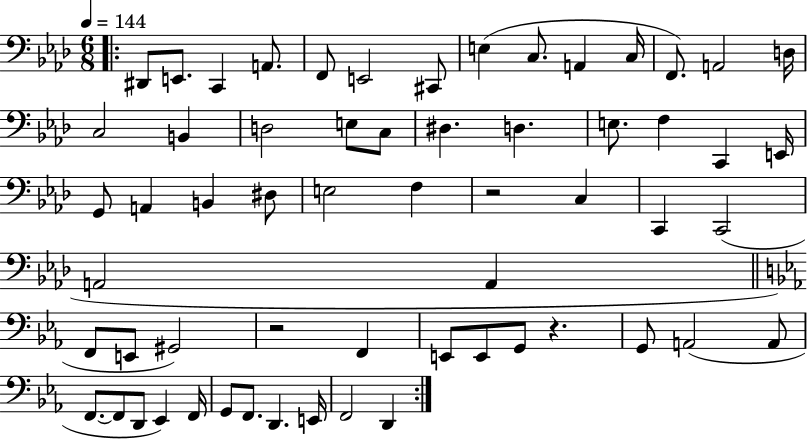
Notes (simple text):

D#2/e E2/e. C2/q A2/e. F2/e E2/h C#2/e E3/q C3/e. A2/q C3/s F2/e. A2/h D3/s C3/h B2/q D3/h E3/e C3/e D#3/q. D3/q. E3/e. F3/q C2/q E2/s G2/e A2/q B2/q D#3/e E3/h F3/q R/h C3/q C2/q C2/h A2/h A2/q F2/e E2/e G#2/h R/h F2/q E2/e E2/e G2/e R/q. G2/e A2/h A2/e F2/e. F2/e D2/e Eb2/q F2/s G2/e F2/e. D2/q. E2/s F2/h D2/q